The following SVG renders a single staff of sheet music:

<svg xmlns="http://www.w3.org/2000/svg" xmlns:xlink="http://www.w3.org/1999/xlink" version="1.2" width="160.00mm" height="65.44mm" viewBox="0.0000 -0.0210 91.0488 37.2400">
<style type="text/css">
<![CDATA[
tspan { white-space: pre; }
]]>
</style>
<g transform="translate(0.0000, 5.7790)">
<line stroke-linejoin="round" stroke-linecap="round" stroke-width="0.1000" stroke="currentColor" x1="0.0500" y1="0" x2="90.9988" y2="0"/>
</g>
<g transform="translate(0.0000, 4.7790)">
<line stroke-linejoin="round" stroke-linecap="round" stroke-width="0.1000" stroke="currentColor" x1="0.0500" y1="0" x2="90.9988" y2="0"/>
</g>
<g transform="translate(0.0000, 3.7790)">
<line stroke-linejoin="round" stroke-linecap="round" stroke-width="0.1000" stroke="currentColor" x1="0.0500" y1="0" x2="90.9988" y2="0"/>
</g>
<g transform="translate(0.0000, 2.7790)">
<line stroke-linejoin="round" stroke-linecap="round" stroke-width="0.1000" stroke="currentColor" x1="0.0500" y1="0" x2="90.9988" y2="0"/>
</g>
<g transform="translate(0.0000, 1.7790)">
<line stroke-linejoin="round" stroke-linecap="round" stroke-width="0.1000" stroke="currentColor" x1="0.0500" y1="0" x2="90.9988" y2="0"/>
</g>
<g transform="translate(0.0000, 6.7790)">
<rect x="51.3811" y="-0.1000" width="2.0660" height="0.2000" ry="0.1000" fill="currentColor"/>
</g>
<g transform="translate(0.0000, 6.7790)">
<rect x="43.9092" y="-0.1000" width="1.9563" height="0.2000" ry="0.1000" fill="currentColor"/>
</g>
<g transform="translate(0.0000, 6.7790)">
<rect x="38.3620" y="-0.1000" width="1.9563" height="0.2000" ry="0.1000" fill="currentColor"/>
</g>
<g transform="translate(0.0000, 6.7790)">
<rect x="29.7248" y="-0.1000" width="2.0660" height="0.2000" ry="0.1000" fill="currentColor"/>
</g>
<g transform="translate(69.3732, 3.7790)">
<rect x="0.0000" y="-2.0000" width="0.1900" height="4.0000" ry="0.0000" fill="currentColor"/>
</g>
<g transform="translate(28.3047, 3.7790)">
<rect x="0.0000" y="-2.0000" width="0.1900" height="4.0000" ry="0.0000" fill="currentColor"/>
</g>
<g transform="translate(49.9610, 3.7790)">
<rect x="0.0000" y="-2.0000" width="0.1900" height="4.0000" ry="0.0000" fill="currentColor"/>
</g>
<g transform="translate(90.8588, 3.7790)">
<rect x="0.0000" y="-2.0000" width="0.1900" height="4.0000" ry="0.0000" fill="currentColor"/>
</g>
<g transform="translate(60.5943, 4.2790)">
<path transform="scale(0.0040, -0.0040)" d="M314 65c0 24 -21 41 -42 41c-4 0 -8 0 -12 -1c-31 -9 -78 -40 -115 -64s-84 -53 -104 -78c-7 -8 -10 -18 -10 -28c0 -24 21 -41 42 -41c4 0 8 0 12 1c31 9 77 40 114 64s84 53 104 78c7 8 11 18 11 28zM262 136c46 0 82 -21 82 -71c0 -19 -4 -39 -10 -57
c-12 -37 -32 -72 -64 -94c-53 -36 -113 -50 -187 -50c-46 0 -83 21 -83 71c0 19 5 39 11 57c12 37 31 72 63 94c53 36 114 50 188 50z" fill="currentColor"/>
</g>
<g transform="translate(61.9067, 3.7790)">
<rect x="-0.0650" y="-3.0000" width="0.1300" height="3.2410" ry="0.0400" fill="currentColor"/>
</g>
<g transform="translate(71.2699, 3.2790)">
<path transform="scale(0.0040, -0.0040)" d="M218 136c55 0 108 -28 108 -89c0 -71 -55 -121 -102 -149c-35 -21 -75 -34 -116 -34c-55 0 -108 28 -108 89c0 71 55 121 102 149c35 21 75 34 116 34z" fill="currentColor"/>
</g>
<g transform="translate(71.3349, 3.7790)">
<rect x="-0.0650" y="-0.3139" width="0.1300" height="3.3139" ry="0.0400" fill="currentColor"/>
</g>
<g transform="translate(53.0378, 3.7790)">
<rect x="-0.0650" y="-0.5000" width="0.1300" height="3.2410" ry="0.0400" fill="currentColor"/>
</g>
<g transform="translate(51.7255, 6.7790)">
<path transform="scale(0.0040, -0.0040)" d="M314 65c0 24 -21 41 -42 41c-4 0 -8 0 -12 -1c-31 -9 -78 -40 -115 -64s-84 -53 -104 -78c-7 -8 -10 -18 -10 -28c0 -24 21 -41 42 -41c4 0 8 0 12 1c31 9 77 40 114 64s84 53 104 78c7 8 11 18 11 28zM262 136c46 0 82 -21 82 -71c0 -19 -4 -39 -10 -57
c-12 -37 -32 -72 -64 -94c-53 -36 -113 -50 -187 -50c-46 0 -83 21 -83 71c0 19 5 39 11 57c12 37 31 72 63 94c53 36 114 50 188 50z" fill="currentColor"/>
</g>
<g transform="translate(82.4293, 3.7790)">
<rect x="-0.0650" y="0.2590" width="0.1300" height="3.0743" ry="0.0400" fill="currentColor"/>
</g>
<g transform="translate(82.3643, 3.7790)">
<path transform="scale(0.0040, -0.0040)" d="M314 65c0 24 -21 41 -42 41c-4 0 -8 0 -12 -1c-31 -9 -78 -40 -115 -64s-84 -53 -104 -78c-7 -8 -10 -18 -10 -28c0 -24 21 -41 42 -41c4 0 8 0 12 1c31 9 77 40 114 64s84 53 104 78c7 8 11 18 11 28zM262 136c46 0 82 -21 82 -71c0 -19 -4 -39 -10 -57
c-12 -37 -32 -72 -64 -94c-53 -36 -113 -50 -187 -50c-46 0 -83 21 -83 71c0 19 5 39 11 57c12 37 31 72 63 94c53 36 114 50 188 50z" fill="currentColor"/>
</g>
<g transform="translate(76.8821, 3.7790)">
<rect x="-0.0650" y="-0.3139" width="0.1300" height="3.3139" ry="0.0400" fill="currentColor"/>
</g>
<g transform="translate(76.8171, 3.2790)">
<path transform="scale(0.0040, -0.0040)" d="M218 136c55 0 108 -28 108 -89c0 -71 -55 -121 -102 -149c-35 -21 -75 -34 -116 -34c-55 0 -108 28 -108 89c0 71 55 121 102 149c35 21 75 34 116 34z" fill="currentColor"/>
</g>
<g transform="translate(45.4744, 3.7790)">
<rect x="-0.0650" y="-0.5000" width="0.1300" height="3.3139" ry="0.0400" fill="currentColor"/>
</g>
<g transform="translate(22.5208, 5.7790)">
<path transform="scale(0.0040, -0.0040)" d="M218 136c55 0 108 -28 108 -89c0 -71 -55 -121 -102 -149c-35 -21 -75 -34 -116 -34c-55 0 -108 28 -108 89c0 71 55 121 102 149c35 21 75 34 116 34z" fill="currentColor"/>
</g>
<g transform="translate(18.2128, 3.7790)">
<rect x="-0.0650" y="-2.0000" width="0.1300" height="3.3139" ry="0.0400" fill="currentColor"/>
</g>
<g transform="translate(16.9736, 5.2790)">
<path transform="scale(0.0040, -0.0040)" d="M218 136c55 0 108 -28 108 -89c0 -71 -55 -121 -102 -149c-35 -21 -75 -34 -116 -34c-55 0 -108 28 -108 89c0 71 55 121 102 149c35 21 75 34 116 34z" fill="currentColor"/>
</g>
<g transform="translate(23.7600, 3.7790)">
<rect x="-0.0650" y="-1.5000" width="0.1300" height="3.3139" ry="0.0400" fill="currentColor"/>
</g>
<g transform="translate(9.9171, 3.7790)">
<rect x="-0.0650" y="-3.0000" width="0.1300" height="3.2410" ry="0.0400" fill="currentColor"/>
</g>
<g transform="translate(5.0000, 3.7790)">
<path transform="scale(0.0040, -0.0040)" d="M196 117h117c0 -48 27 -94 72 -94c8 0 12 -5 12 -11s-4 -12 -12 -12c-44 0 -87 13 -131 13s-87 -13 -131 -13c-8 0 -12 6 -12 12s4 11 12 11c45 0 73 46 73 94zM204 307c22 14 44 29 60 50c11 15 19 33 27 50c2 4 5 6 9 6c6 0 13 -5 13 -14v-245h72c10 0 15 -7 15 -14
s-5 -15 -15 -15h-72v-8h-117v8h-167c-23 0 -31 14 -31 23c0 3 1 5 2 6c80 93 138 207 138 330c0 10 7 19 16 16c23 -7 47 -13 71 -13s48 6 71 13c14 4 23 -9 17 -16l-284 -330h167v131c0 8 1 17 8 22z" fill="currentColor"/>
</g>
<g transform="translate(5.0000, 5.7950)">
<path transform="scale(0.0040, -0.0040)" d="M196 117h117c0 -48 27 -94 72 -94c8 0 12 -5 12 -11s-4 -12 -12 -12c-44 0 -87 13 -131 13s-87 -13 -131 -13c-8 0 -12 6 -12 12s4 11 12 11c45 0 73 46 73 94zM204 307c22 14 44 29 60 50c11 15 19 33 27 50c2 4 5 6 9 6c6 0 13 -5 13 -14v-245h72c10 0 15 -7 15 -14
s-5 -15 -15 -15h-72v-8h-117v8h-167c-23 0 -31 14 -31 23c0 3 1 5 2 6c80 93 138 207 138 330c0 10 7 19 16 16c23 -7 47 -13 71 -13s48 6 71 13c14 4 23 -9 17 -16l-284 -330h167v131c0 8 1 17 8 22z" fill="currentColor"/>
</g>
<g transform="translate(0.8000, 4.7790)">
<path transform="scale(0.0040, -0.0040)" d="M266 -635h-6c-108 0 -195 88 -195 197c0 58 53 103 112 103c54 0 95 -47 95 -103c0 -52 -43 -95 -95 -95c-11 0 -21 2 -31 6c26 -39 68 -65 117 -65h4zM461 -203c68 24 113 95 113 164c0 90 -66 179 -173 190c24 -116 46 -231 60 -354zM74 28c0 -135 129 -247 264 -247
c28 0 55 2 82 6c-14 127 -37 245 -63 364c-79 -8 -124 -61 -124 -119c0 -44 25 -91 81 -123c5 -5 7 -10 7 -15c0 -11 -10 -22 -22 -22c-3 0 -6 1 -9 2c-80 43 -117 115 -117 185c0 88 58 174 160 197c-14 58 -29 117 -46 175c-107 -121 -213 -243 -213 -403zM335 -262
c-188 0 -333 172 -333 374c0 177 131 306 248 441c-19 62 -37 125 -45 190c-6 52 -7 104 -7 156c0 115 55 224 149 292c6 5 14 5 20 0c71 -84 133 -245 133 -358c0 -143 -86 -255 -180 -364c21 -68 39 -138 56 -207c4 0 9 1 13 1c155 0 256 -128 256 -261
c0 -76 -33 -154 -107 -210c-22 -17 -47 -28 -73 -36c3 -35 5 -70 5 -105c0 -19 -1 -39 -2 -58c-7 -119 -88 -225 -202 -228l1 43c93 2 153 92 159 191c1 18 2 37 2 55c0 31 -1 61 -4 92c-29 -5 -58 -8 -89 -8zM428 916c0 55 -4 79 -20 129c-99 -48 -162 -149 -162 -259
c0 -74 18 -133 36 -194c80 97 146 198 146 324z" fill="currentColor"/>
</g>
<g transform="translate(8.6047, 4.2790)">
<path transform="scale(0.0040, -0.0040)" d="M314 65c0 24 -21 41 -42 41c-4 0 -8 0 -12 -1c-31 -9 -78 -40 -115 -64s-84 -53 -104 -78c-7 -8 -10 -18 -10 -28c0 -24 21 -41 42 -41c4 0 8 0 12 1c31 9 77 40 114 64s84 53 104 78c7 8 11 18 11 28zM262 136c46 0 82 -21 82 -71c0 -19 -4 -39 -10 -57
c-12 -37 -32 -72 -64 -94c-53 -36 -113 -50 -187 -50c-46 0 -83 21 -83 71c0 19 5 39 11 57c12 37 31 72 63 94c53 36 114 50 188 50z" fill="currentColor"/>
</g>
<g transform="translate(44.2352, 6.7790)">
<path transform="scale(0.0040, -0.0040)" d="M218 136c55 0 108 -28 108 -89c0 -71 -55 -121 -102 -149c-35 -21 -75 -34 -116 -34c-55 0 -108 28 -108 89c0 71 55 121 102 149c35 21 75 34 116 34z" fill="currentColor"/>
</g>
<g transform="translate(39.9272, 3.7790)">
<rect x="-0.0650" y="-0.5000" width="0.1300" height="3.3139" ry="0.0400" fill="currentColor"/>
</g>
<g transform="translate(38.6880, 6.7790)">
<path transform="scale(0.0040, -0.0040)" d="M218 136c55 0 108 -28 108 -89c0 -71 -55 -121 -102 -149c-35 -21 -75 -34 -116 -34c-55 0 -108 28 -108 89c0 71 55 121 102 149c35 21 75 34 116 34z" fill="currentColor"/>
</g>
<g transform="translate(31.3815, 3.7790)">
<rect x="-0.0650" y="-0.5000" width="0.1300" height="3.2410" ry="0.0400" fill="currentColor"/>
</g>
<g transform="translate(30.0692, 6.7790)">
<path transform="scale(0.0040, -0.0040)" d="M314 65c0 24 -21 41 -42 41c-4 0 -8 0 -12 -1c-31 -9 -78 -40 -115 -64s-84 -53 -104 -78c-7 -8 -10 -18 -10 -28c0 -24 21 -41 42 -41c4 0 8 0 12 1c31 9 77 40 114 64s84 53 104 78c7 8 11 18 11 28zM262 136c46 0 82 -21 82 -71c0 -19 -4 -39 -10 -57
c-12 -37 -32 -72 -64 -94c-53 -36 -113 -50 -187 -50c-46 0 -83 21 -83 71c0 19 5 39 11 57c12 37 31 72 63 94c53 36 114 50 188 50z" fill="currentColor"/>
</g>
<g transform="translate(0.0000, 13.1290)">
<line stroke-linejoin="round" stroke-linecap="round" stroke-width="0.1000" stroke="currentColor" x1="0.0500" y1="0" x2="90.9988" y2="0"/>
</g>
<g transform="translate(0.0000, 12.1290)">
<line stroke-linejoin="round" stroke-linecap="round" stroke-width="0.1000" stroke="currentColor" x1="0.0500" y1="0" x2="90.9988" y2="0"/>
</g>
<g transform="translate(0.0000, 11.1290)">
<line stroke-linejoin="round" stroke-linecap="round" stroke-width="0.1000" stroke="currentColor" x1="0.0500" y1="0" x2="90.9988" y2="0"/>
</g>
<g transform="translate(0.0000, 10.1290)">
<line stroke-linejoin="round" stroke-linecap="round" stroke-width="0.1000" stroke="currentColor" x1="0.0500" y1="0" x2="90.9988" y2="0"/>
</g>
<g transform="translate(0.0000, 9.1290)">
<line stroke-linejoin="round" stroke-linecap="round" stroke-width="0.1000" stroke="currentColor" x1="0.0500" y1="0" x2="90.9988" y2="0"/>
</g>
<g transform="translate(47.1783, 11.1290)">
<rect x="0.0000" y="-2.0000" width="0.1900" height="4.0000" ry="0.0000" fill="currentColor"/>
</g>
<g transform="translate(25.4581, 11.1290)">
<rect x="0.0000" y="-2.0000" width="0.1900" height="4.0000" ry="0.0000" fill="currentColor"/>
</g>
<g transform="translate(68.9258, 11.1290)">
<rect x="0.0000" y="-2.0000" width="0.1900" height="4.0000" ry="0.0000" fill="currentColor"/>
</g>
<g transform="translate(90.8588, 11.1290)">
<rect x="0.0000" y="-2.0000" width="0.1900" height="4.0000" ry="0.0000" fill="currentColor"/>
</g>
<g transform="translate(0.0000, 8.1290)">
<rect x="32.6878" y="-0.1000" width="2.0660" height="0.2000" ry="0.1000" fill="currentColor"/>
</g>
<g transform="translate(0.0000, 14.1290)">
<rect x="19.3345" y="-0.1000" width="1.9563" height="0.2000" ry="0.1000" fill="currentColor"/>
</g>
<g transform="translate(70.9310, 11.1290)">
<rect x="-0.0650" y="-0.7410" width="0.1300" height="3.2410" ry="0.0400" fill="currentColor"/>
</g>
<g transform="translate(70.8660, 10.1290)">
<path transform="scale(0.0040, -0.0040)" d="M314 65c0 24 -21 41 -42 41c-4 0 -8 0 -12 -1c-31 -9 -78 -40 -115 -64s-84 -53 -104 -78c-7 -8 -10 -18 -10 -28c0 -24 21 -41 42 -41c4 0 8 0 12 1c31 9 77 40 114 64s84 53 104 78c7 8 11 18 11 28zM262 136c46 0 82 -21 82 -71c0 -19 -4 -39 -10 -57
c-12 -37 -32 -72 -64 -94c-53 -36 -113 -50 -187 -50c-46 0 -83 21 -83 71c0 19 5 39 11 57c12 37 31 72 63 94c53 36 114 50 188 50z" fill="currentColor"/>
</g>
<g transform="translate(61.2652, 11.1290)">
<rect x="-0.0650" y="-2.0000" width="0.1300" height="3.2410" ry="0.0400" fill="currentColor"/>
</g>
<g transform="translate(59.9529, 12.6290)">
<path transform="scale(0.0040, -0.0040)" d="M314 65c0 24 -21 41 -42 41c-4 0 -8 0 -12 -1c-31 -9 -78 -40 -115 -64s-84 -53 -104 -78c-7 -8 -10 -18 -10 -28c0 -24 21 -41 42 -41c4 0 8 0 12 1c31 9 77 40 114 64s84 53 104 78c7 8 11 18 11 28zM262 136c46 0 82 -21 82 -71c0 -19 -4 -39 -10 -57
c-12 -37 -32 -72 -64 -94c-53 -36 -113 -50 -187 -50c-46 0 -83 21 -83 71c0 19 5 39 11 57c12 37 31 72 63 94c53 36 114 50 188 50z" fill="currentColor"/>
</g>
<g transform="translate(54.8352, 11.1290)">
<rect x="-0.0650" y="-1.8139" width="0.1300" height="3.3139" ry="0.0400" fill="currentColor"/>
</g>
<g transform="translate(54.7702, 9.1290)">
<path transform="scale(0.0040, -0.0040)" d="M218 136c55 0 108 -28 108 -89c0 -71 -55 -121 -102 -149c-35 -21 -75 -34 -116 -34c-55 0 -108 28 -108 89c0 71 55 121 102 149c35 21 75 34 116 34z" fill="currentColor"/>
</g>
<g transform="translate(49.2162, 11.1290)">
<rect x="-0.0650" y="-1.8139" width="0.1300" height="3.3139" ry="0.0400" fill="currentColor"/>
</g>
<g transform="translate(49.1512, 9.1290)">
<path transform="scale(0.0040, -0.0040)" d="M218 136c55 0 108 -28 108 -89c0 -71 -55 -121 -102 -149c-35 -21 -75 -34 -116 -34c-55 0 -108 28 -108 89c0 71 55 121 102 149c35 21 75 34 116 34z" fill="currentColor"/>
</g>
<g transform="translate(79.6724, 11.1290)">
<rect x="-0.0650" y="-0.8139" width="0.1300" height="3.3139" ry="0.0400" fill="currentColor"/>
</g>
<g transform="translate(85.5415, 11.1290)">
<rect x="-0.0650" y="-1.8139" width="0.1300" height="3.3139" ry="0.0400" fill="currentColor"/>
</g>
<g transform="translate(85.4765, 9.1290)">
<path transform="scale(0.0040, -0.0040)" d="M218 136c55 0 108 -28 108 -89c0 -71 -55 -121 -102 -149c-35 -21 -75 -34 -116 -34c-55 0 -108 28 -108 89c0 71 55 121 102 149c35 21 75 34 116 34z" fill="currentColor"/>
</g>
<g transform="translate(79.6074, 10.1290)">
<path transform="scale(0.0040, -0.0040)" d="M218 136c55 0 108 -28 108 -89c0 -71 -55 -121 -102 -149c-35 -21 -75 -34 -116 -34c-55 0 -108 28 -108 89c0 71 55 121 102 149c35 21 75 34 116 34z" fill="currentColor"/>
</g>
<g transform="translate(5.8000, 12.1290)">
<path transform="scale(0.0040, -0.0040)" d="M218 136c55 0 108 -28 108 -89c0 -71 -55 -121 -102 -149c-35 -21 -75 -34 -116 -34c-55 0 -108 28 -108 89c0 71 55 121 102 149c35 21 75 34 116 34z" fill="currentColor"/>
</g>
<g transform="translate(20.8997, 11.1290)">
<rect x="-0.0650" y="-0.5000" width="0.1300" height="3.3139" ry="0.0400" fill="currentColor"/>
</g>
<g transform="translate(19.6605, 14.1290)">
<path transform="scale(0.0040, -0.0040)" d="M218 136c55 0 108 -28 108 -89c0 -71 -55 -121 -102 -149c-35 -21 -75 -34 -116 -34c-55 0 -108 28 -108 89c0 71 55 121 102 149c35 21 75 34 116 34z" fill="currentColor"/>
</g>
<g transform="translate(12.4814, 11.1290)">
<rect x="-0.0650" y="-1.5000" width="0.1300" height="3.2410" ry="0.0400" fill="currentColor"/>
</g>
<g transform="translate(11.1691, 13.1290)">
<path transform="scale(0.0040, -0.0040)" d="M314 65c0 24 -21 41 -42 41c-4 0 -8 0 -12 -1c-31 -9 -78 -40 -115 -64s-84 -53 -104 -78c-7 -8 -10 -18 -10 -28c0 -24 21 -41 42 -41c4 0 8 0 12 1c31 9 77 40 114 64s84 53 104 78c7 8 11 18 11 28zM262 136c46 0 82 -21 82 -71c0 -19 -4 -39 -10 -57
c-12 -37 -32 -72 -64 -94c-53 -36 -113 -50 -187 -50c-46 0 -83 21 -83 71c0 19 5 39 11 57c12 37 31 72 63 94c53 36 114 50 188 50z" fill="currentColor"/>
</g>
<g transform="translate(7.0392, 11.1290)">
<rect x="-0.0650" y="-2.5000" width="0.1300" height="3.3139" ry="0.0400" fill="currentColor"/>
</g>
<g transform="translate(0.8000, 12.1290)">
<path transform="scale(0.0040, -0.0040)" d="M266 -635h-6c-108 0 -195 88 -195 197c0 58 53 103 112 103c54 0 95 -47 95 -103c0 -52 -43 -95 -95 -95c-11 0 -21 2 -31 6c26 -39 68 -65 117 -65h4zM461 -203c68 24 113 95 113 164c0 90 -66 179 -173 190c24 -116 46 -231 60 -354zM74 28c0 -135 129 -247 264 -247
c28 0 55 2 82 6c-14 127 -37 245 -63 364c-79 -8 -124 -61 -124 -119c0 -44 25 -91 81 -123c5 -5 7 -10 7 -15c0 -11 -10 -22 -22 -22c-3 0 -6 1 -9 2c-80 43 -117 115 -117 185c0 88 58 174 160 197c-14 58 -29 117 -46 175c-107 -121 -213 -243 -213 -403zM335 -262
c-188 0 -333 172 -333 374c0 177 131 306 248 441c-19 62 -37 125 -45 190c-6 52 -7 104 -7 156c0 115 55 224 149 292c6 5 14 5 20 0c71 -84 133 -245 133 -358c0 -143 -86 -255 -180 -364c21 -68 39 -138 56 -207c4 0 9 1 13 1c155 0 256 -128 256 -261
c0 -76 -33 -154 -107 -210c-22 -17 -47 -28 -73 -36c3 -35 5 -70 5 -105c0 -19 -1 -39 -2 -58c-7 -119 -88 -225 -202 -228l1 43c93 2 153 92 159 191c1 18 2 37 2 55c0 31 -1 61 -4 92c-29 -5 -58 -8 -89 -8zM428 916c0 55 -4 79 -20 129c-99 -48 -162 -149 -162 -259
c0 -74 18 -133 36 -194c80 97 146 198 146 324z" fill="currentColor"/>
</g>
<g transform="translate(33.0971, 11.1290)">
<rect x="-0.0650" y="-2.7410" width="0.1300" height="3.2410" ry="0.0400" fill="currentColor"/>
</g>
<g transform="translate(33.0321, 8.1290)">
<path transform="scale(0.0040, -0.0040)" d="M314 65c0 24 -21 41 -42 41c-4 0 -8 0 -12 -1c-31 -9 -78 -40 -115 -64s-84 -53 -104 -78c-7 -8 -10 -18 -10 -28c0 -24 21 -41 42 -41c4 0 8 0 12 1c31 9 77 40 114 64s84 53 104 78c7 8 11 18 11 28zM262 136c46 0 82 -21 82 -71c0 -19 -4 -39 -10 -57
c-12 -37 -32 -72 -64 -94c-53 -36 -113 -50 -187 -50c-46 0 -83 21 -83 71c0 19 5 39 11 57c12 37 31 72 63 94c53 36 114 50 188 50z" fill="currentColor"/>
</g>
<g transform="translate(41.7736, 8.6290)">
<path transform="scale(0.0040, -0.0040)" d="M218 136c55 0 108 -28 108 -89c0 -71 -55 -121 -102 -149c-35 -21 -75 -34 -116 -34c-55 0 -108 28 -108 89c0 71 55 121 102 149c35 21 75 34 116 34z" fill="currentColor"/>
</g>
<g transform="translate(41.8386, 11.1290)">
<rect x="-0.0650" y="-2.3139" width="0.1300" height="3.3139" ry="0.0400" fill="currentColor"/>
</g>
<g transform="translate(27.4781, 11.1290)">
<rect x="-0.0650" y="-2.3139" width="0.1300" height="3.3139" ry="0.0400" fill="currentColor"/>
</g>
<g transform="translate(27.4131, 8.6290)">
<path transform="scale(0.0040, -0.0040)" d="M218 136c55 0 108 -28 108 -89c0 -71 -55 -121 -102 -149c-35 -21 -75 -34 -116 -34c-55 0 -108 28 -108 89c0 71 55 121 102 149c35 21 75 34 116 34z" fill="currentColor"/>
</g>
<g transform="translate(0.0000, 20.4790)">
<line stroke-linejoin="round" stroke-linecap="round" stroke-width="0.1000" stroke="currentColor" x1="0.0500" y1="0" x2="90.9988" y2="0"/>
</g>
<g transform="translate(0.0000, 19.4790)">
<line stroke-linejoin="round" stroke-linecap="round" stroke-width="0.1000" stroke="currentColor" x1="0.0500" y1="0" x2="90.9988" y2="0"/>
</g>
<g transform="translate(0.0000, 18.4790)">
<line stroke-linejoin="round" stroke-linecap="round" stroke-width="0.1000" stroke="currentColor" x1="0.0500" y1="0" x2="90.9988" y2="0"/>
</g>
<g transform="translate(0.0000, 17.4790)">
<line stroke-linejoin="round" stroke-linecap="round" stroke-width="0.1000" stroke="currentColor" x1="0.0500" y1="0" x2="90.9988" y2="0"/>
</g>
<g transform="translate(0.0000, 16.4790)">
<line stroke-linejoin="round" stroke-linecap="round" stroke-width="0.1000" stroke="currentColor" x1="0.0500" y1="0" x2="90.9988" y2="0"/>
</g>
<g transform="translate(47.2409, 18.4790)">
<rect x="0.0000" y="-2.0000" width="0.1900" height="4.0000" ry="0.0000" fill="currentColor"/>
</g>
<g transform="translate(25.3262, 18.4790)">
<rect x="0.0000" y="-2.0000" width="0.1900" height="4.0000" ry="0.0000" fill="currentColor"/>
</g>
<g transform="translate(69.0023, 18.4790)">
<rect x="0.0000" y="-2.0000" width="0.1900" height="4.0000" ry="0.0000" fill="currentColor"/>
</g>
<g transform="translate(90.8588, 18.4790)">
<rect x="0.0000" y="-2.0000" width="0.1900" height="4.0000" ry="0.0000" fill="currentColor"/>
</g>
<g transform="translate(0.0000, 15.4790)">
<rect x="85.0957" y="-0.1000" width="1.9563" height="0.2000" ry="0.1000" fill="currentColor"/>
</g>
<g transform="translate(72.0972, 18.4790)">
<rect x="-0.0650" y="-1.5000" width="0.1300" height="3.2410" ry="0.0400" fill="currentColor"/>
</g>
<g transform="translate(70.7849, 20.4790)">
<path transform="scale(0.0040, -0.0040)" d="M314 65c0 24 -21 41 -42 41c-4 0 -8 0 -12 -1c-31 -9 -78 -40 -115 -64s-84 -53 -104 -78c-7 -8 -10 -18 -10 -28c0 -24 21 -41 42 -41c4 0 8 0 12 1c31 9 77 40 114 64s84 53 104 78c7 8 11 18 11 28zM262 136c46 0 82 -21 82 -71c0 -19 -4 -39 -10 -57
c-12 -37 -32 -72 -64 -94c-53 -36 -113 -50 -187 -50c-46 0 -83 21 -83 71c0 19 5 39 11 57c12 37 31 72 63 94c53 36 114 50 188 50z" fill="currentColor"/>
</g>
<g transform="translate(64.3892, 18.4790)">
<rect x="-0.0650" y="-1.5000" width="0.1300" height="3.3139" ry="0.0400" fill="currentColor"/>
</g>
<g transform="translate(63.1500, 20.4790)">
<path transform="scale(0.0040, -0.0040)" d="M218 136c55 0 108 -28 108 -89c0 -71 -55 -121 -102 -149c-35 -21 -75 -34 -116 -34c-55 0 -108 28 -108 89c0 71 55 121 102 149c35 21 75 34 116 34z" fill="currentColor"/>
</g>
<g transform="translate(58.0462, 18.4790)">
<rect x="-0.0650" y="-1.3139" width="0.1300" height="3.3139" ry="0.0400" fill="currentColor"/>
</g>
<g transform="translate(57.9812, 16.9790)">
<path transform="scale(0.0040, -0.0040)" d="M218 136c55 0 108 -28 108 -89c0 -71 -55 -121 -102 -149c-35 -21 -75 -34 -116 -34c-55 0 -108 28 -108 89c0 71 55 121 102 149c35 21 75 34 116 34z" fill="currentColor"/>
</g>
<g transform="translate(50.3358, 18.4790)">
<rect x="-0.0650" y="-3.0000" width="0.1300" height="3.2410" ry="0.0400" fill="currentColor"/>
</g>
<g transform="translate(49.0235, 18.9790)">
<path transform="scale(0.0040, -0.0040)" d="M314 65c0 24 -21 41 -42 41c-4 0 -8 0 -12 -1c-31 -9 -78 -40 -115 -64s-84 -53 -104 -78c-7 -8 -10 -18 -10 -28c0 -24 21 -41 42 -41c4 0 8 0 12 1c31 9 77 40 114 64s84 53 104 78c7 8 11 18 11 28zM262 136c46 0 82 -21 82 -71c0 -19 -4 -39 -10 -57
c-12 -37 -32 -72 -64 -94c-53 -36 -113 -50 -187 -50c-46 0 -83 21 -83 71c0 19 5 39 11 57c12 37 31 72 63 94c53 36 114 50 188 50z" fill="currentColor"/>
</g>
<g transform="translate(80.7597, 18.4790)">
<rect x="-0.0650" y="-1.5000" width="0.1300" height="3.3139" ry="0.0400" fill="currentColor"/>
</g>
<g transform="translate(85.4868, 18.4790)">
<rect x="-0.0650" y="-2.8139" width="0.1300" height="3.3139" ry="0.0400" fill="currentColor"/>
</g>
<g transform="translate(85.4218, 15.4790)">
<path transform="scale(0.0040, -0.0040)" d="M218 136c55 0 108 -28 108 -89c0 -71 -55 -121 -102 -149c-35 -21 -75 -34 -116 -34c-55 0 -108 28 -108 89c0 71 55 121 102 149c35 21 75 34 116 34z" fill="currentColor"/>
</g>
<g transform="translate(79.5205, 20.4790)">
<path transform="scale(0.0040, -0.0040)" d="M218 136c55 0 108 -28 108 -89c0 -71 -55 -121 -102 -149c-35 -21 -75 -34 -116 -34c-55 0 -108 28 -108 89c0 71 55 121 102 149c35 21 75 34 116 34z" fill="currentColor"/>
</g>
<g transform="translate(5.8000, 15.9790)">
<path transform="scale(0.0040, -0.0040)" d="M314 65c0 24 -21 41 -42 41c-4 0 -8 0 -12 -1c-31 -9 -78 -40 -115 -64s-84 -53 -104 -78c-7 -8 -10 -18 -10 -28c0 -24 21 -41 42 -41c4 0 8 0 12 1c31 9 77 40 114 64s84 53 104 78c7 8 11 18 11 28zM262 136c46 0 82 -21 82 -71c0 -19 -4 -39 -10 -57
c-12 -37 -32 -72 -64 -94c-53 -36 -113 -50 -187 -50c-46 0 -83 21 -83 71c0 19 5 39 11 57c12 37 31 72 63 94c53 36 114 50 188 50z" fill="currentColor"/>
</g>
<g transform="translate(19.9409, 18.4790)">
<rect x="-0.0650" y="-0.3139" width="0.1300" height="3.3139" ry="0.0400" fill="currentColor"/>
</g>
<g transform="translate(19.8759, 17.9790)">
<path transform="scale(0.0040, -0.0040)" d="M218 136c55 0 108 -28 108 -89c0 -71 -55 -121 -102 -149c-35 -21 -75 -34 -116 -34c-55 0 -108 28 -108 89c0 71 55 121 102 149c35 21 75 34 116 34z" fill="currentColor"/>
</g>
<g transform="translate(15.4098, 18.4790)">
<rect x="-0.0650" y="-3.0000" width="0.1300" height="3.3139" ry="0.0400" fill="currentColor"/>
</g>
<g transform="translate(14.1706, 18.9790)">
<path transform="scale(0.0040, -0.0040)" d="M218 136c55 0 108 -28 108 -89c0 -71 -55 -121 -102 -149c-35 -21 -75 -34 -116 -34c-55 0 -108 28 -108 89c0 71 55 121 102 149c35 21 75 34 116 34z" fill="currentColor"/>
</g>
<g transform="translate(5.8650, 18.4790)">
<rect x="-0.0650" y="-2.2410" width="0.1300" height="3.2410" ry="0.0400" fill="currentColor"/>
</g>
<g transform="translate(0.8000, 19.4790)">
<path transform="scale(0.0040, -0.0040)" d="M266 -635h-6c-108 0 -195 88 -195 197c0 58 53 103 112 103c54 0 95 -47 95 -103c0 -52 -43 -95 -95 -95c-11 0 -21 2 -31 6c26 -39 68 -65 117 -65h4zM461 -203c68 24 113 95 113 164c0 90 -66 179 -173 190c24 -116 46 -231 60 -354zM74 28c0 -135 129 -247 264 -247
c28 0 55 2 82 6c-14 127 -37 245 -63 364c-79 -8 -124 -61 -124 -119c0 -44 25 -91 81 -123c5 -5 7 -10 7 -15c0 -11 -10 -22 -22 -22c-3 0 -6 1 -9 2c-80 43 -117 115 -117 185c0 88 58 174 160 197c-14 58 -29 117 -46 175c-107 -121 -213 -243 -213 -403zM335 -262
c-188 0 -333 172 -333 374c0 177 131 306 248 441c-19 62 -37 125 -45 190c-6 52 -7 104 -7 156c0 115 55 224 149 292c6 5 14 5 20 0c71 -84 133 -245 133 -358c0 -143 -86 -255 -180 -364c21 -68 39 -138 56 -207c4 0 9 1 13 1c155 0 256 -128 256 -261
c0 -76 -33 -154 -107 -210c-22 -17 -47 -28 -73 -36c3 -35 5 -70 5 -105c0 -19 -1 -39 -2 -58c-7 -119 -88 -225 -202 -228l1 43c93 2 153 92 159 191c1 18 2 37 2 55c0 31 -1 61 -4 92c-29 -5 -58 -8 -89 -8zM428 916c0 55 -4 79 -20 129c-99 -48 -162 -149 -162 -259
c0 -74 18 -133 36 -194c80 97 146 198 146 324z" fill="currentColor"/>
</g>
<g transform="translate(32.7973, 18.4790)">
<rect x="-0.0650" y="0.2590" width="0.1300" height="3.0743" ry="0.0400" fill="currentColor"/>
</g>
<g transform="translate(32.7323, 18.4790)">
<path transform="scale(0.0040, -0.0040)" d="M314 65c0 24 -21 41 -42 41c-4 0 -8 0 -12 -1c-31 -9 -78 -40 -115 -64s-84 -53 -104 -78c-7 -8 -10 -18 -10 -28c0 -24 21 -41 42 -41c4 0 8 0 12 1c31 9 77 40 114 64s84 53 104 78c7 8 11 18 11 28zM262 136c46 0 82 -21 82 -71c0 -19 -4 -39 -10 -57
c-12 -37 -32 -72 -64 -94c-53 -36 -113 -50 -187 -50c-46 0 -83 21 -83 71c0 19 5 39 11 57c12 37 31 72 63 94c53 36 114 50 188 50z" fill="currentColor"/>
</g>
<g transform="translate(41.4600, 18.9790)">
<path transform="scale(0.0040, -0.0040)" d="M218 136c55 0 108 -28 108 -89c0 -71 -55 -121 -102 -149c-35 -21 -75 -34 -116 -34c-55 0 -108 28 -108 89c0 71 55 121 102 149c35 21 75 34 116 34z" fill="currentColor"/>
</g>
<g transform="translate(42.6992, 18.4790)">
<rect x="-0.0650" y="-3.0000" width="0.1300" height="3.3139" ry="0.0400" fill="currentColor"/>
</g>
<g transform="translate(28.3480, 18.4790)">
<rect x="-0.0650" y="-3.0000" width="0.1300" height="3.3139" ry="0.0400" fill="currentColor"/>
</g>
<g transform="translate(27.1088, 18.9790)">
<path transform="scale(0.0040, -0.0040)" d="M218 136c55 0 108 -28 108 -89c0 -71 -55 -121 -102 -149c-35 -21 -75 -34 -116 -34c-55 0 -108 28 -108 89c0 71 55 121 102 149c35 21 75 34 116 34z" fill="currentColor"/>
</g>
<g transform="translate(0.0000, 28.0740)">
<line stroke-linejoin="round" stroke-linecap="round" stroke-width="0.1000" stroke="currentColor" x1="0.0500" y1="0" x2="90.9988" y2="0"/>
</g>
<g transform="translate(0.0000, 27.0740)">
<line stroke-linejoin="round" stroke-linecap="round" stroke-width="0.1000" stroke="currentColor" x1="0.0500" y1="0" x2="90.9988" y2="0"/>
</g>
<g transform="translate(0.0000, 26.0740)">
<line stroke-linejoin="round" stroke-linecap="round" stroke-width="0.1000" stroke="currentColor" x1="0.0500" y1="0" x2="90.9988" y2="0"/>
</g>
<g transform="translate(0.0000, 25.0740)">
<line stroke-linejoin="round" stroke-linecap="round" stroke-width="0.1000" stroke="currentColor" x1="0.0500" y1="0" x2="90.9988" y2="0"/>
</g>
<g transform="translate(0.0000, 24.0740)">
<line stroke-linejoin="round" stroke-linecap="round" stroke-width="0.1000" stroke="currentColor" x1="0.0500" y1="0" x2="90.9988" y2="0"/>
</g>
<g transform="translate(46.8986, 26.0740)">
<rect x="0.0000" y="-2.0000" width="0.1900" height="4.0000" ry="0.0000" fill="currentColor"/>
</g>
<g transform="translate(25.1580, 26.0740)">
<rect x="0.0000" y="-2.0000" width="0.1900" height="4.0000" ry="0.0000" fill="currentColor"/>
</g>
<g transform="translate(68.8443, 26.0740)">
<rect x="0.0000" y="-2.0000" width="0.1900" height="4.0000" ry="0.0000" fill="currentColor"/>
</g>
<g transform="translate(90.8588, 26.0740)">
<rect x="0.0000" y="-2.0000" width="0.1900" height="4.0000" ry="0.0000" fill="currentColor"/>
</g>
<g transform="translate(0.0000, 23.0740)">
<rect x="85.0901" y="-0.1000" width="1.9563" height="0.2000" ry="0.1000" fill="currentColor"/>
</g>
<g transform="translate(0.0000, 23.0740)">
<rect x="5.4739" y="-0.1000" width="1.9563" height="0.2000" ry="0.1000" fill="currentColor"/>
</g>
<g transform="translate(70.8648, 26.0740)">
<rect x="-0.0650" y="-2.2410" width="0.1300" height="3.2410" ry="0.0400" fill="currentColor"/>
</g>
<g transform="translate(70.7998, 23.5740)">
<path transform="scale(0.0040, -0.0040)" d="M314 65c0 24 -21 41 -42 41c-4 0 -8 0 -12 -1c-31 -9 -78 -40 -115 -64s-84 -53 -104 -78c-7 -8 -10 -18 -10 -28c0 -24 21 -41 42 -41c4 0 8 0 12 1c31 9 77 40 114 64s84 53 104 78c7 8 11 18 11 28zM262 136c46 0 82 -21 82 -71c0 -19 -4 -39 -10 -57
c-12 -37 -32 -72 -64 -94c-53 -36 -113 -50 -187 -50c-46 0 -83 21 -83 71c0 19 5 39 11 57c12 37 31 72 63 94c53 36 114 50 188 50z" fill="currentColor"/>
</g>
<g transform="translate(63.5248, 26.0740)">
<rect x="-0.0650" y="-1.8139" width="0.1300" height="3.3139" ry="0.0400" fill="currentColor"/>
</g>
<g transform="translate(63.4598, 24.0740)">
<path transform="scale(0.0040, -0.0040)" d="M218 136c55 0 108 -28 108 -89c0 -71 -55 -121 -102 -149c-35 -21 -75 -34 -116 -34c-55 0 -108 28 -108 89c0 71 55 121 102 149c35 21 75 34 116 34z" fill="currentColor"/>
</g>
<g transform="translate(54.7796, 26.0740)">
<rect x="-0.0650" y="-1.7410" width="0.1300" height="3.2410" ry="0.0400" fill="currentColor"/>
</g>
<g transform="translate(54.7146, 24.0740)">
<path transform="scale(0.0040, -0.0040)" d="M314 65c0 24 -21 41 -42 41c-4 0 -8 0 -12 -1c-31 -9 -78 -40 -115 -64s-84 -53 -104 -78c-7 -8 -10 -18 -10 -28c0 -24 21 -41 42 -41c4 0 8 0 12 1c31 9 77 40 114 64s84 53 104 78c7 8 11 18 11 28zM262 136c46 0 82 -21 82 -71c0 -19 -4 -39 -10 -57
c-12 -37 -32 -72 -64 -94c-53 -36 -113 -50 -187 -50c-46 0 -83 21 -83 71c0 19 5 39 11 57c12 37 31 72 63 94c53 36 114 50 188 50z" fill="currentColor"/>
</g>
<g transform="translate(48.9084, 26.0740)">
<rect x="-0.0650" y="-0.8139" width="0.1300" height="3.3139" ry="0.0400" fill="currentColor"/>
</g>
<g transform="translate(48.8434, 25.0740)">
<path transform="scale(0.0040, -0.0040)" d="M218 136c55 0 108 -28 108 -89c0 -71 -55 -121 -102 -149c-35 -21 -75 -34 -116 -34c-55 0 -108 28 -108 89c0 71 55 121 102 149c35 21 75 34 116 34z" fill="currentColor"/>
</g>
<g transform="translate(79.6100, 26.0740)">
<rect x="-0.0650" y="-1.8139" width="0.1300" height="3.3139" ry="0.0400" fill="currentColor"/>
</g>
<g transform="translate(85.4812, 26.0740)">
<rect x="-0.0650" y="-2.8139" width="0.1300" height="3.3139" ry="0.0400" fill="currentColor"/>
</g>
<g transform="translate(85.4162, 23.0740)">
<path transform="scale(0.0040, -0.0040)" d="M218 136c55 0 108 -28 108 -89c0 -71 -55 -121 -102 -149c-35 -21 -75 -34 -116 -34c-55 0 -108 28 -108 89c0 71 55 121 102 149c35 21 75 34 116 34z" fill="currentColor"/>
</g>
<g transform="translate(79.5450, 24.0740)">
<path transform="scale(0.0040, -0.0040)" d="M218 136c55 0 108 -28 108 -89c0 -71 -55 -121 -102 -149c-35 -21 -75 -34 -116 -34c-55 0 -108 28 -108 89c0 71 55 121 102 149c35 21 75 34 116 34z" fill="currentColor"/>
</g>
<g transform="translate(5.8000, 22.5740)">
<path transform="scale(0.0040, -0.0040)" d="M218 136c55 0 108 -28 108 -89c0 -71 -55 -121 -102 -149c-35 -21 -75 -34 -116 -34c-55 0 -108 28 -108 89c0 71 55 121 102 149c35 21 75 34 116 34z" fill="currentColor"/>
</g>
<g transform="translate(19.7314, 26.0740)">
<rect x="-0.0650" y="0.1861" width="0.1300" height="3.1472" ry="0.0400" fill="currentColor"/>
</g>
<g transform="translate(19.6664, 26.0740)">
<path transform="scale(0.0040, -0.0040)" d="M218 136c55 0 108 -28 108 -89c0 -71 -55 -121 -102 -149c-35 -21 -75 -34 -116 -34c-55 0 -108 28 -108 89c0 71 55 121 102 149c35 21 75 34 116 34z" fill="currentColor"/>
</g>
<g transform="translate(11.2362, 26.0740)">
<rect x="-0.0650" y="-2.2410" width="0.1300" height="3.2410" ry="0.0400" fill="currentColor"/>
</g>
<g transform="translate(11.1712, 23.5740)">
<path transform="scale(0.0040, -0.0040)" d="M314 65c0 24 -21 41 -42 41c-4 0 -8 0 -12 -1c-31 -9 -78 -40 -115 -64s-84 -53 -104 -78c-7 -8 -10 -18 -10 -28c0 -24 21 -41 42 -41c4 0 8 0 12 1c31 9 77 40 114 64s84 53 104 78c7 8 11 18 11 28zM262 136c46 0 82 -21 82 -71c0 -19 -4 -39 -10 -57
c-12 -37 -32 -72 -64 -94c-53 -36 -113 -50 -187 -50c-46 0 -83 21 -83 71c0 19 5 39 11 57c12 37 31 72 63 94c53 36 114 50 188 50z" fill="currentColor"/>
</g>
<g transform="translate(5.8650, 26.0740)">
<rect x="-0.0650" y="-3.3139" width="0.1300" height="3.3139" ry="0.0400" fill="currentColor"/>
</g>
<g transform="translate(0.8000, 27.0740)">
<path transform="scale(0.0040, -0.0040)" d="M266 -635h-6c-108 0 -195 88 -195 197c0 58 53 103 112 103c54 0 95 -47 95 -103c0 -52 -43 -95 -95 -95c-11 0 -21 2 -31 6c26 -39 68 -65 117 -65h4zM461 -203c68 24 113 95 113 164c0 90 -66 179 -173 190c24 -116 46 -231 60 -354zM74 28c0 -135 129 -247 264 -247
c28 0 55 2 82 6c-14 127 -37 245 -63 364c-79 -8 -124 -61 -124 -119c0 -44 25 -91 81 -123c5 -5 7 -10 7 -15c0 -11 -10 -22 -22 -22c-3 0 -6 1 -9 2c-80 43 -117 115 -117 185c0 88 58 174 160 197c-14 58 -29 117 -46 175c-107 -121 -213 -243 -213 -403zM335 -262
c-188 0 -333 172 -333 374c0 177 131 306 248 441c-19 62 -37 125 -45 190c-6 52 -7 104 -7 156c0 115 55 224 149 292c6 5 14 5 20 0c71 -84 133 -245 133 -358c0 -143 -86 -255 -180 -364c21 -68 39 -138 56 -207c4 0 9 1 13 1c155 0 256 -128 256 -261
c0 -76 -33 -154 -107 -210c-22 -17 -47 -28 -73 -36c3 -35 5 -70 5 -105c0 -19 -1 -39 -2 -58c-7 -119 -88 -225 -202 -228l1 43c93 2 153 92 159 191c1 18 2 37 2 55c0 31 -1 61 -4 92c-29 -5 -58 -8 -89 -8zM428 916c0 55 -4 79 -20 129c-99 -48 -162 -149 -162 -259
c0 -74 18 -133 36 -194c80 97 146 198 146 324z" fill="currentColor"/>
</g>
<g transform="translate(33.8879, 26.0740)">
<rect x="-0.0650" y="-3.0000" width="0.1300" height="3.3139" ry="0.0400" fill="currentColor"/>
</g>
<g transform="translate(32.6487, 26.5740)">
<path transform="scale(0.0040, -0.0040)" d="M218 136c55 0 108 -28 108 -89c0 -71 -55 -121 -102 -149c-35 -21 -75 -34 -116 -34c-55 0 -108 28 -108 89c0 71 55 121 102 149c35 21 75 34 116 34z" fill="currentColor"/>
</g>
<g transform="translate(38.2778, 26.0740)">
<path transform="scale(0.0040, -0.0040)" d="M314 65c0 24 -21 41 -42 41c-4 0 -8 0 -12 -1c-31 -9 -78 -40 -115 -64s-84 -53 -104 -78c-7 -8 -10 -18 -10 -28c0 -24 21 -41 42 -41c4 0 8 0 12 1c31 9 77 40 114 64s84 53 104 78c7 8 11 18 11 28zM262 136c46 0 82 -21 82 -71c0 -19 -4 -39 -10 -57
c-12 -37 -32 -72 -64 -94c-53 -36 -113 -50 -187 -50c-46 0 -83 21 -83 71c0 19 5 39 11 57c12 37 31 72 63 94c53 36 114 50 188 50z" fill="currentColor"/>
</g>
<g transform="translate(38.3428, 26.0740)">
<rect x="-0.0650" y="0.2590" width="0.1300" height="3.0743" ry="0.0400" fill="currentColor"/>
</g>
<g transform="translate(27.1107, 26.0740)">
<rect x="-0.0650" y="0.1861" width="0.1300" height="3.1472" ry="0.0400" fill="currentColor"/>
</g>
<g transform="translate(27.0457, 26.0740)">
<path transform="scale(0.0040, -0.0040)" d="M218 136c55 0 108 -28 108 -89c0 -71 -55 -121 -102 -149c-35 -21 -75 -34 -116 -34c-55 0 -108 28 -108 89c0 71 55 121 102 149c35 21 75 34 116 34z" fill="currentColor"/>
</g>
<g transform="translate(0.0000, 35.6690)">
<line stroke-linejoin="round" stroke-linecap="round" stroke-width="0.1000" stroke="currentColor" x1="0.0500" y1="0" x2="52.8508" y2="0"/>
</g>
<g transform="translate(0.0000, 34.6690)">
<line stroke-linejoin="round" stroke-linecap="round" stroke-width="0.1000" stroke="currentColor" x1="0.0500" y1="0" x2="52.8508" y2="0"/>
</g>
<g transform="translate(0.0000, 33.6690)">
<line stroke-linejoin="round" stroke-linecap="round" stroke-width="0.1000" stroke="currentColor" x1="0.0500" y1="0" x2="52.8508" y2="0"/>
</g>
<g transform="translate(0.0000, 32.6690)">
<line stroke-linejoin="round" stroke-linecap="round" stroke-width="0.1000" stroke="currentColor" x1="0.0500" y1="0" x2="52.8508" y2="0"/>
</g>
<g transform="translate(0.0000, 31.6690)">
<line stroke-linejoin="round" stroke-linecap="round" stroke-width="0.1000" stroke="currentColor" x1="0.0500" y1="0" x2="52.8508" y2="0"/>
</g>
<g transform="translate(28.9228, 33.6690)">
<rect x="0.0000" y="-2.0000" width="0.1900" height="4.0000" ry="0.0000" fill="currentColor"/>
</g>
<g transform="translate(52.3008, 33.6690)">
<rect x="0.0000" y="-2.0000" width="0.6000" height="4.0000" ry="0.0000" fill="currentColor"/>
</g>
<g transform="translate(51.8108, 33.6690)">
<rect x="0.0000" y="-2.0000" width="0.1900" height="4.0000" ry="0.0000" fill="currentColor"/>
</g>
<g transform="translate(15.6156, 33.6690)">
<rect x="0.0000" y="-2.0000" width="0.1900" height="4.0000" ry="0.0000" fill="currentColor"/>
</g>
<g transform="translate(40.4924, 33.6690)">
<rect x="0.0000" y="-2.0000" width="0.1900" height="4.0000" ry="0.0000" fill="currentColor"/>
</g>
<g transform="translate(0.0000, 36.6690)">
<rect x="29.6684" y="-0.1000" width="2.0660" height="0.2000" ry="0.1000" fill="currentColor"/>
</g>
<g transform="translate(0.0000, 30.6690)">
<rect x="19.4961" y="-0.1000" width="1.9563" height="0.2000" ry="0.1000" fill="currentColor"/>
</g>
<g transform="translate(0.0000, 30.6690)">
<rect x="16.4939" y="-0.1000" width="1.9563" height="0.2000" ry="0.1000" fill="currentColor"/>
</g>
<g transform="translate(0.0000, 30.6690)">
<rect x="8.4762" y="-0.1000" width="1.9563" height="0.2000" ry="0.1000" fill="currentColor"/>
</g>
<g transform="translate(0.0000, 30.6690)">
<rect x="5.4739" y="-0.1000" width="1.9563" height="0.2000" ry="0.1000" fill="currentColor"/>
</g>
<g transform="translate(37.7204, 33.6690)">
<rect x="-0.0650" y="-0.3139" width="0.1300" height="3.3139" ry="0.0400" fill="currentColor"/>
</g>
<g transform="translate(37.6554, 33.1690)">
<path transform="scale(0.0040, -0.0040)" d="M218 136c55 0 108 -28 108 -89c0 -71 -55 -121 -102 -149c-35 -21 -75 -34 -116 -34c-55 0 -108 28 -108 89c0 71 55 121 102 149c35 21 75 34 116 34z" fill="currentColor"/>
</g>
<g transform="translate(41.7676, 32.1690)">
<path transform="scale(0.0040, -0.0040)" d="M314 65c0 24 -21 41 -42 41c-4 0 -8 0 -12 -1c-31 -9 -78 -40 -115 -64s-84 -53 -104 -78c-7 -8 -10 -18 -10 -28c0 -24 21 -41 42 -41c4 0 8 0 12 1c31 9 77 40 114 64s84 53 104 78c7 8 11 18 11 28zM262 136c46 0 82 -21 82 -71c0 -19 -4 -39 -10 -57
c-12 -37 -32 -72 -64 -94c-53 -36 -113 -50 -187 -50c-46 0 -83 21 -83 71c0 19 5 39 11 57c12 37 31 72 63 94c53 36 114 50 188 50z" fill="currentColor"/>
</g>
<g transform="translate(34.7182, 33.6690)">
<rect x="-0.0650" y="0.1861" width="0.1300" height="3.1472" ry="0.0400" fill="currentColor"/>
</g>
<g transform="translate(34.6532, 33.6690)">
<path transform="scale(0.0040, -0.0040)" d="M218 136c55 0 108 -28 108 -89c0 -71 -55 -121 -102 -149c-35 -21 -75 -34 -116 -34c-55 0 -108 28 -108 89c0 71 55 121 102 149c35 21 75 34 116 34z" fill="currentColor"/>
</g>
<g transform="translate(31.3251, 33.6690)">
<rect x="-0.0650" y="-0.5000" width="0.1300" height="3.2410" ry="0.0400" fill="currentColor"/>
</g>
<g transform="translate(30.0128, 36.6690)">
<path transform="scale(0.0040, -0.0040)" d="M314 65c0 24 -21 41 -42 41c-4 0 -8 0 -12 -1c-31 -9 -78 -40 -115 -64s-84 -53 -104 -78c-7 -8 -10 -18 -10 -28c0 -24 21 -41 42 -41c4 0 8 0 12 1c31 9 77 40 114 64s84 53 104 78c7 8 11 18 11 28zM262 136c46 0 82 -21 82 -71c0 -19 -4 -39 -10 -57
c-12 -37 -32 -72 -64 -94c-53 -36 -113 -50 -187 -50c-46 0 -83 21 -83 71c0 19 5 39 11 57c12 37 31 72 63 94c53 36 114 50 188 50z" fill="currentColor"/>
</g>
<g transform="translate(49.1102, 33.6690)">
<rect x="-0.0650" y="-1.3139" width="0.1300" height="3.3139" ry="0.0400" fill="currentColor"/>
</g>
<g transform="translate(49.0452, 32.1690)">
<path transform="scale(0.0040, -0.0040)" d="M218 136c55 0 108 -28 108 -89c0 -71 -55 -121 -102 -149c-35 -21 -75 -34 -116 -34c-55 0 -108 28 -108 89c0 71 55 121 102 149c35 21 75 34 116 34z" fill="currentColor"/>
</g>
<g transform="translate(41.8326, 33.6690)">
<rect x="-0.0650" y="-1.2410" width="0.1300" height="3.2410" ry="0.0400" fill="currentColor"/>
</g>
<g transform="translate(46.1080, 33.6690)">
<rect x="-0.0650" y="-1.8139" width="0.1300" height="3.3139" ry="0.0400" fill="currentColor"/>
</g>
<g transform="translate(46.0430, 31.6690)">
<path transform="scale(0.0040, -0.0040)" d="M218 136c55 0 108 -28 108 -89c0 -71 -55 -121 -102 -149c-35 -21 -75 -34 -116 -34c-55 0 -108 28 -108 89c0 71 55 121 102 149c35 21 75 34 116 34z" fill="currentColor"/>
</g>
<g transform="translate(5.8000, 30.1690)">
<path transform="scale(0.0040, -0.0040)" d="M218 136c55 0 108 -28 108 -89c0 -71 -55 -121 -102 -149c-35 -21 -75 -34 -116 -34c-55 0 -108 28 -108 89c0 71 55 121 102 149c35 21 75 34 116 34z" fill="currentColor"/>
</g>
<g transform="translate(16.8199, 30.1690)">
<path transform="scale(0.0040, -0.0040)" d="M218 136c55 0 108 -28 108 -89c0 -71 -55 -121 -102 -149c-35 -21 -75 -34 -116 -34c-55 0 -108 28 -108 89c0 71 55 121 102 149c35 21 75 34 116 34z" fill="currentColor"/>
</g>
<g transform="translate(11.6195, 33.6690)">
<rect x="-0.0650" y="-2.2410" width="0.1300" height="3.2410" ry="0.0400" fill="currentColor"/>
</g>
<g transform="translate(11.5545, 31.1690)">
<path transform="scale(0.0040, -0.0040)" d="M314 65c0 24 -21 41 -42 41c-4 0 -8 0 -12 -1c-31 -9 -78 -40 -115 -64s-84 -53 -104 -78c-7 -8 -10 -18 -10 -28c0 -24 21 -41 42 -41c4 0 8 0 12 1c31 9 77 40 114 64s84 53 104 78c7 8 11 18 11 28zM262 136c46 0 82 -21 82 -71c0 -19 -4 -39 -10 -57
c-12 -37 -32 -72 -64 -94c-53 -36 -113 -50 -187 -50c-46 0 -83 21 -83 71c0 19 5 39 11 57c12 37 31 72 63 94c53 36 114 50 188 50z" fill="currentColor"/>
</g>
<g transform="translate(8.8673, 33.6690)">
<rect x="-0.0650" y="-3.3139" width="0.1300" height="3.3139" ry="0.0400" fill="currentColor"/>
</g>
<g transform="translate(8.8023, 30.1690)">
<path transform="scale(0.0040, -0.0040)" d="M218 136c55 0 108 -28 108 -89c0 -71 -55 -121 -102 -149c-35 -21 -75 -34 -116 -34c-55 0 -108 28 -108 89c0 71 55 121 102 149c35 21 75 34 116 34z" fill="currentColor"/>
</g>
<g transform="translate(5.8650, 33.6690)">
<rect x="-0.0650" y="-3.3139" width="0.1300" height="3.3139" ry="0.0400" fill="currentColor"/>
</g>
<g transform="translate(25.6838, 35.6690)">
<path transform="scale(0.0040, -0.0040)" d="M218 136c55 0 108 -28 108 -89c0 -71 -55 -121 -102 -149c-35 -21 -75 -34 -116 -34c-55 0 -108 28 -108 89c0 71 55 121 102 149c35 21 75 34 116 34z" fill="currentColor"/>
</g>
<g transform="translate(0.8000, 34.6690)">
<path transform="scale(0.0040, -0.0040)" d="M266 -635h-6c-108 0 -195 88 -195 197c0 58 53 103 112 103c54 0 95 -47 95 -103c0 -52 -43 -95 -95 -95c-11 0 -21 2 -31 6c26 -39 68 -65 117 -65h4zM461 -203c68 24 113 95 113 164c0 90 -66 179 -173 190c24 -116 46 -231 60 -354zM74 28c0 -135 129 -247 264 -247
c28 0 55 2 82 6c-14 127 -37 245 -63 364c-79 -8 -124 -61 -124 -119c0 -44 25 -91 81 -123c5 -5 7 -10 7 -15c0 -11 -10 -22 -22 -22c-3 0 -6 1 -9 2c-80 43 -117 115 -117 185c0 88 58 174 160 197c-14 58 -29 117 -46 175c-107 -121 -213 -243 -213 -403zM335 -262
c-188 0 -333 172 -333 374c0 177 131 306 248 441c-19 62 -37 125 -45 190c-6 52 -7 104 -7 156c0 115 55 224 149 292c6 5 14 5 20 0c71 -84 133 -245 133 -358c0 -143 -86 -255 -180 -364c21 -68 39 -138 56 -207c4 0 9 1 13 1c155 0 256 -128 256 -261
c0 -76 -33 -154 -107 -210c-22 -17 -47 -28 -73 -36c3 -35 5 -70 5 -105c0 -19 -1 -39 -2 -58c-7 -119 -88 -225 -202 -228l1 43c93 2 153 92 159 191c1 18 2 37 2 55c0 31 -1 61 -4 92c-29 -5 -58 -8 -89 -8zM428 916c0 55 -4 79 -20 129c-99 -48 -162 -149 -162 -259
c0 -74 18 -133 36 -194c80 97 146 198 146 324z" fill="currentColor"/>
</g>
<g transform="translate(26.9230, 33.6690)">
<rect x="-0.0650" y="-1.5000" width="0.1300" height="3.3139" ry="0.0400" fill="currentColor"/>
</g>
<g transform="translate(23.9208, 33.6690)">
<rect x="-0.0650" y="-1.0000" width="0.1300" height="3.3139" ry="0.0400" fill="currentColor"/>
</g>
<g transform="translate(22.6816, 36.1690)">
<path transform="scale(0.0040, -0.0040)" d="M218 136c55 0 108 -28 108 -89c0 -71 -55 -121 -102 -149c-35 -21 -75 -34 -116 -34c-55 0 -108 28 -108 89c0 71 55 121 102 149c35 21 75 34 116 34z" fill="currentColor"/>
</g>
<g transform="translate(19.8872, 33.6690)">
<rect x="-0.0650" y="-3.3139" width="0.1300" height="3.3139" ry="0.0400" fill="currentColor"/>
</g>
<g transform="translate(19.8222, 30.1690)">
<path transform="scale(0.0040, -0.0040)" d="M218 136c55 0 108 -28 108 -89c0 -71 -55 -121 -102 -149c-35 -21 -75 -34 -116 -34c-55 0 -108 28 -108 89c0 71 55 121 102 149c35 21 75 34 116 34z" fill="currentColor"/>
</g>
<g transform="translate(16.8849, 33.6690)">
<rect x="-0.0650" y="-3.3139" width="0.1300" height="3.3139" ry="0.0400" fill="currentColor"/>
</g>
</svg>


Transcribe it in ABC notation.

X:1
T:
M:4/4
L:1/8
K:C
A4 F2 E2 | C4 C2 C2 | C4 A4 | c2 c2 B4 |
G2 E4 C2 | g2 a4 g2 | f2 f2 F4 | d4 d2 f2 |
g4 A2 c2 | A2 B4 A2 | A4 e2 E2 | E4 E2 a2 |
b2 g4 B2 | B2 A2 B4 | d2 f4 f2 | g4 f2 a2 |
b2 b2 g4 | b2 b2 D2 E2 | C4 B2 c2 | e4 f2 e2 |]